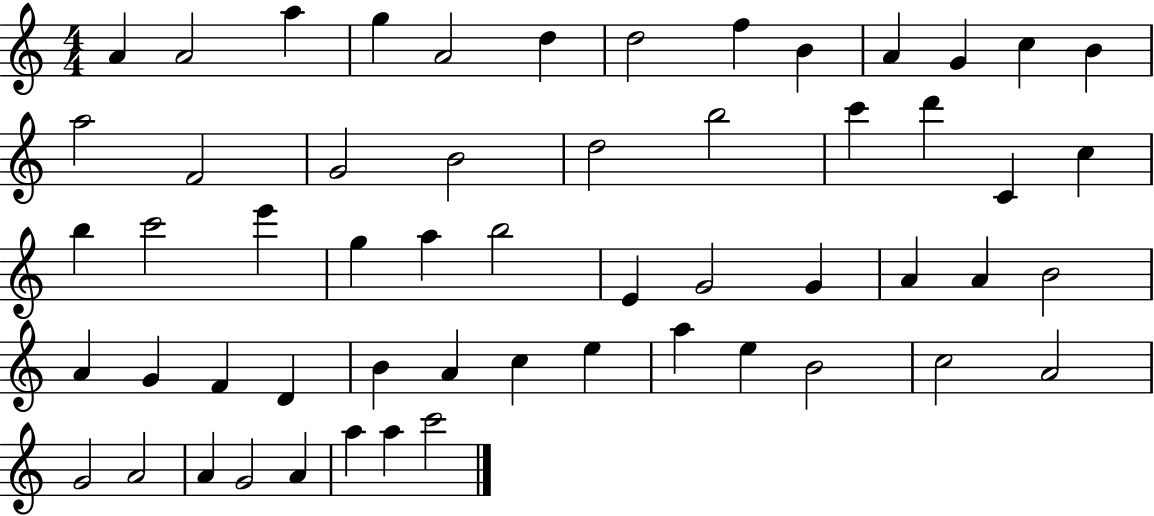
X:1
T:
M:4/4
L:1/8
K:C
A2 A4 a2 | g2 A4 d2 | d4 f2 B2 | A2 G2 c2 B2 |
a4 F4 | G4 B4 | d4 b4 | c'2 d'2 C2 c2 |
b2 c'4 e'2 | g2 a2 b4 | E2 G4 G2 | A2 A2 B4 |
A2 G2 F2 D2 | B2 A2 c2 e2 | a2 e2 B4 | c4 A4 |
G4 A4 | A2 G4 A2 | a2 a2 c'4 |]